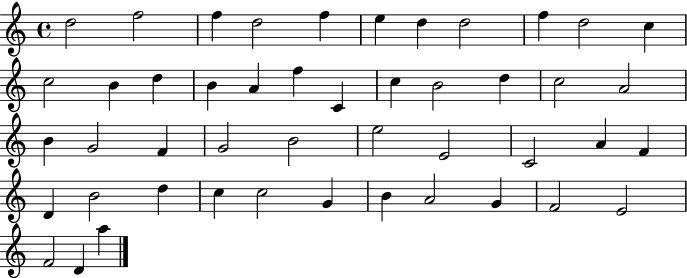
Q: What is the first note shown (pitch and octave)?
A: D5